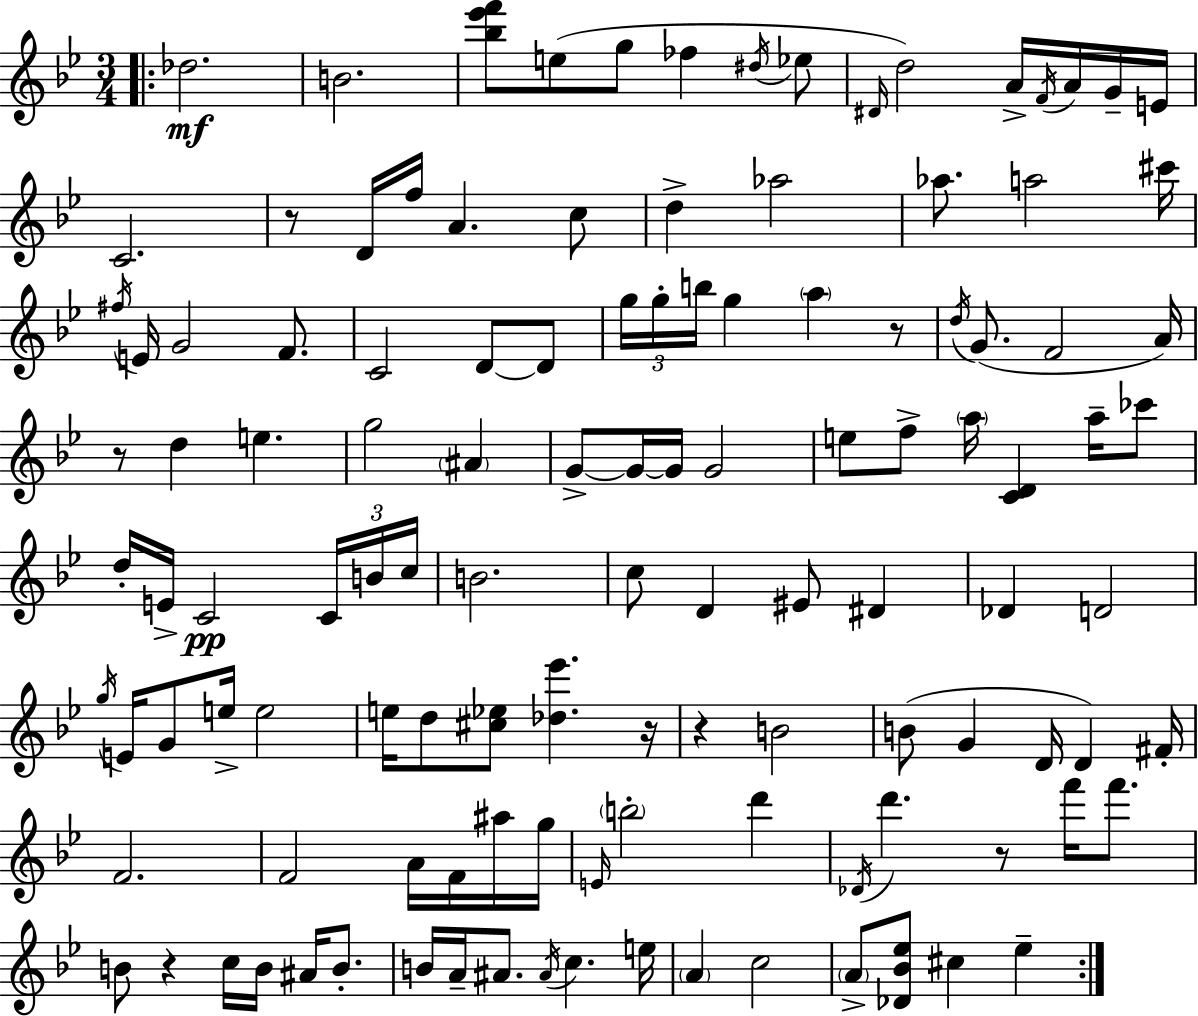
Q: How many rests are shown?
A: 7